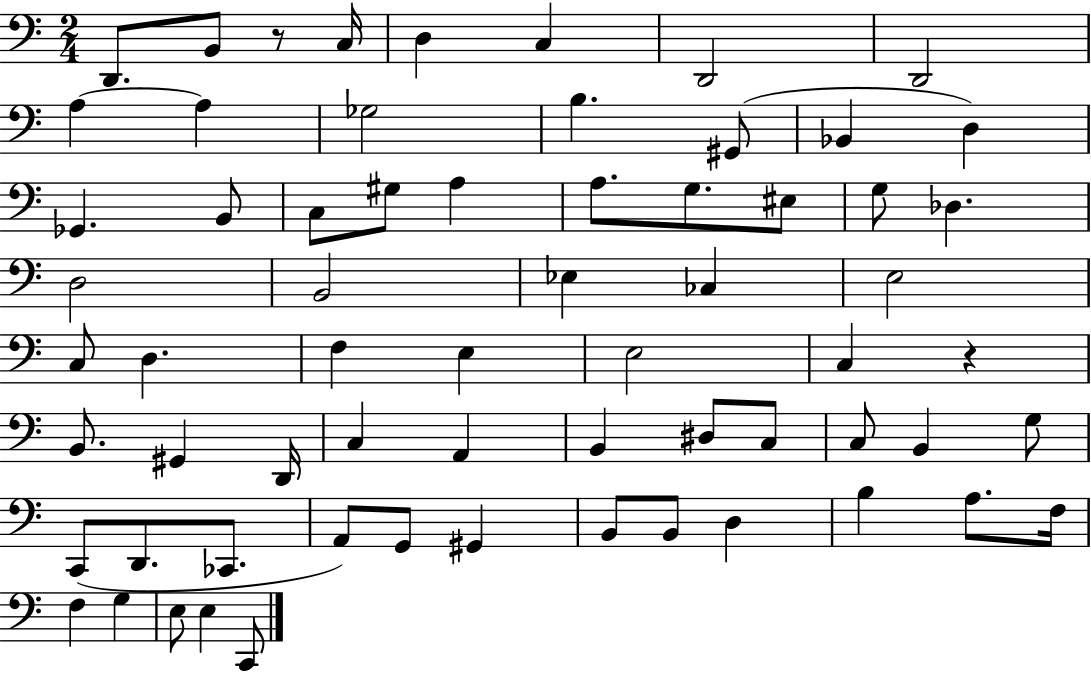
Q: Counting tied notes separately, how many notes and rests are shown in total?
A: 65